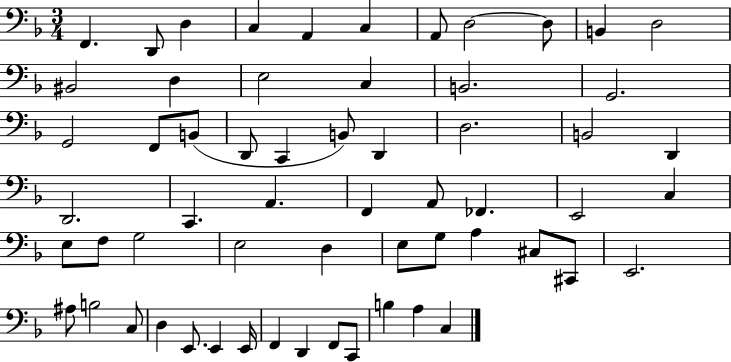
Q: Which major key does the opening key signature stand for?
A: F major